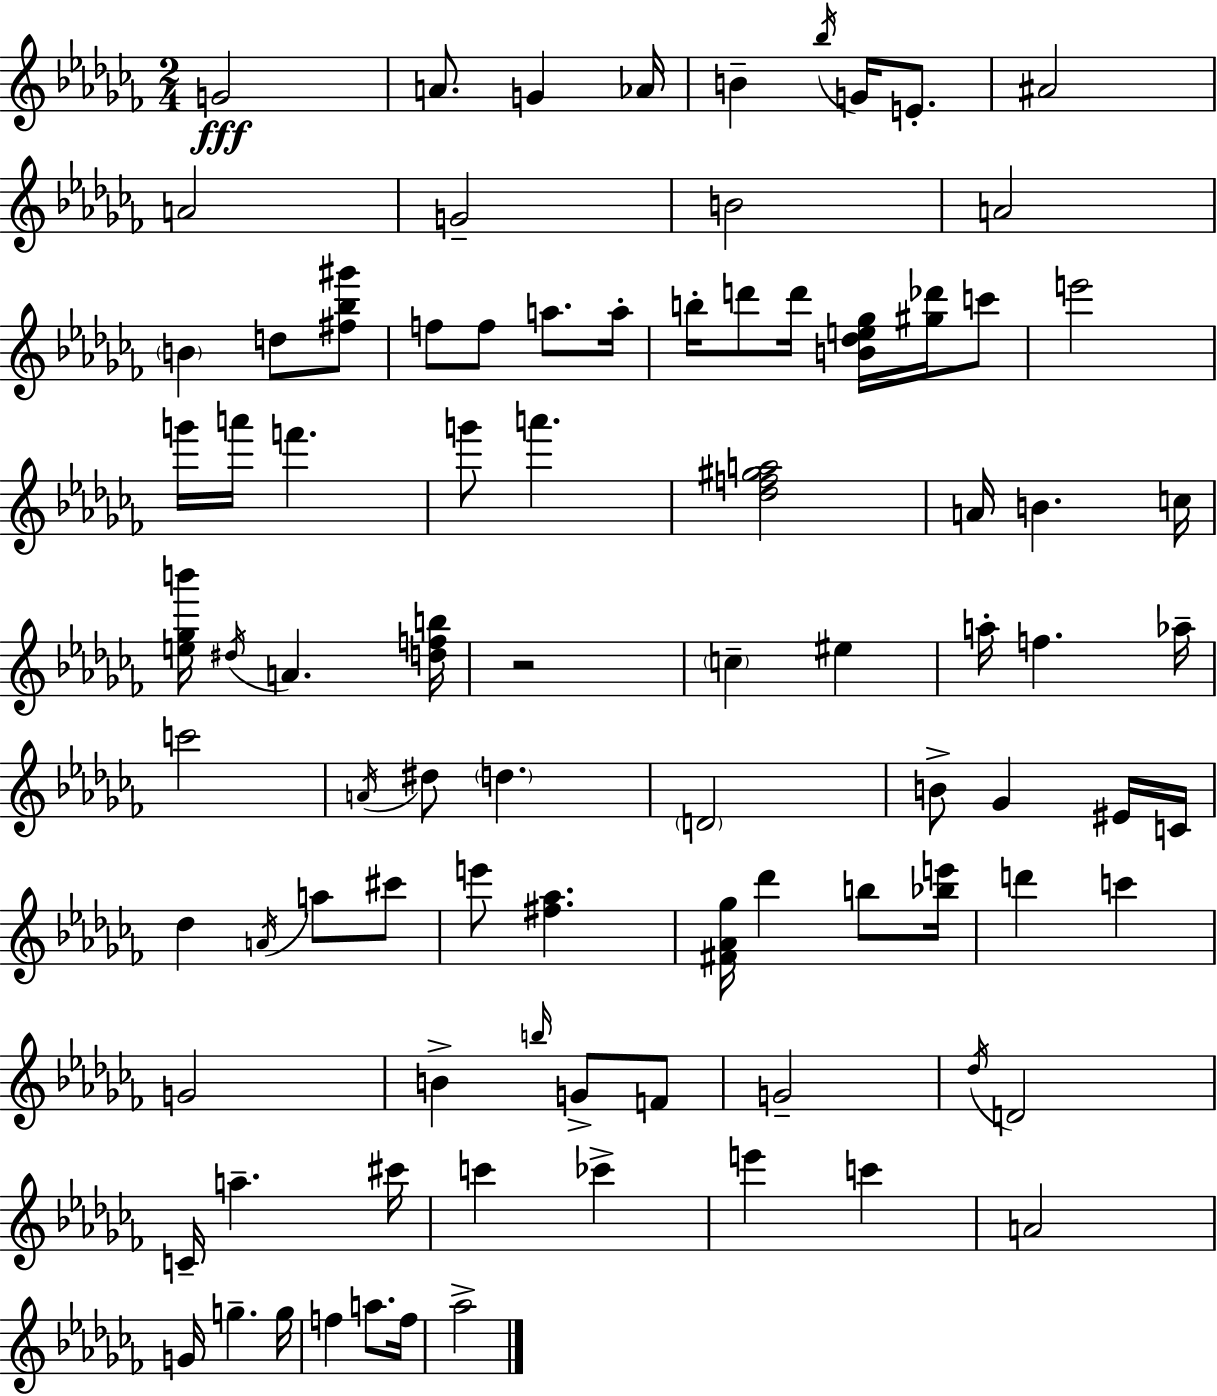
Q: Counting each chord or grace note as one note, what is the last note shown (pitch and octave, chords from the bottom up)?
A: Ab5